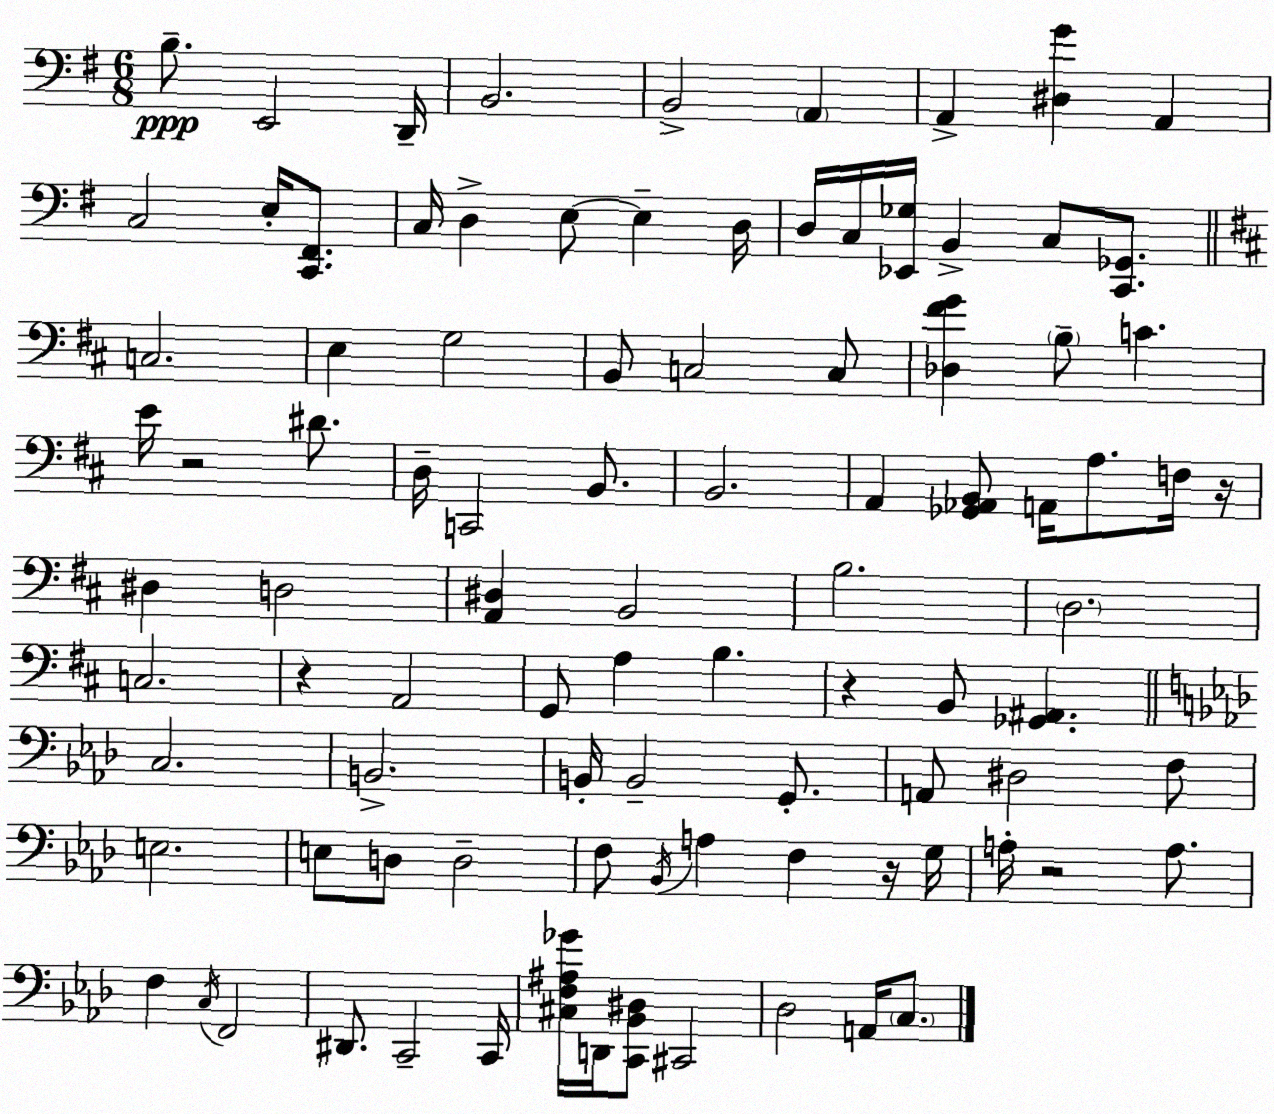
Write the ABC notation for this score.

X:1
T:
M:6/8
L:1/8
K:Em clef=bass
!ppp!!tenuto!B,3/2 E,,4 !tenuto!D,,/2 | B,,6 | !accent!B,,4 A,,2 | !accent!A,,2 [^D,G]2 A,,2 |
C,4 .E,/2 [C,,F,,]3/2 | C,/2 !accent!D,2 E,- !tenuto!E,2 D,/2 | D,/2 C,/2 [_E,,_G,]/2 !accent!B,,2 C, [C,,_G,,]3/2 ||
K:D clef=bass
=C,6 | E,2 G,4 | B,, =C,4 =C, | [_D,FG]2 !tenuto!B, =C3 |
E/2 z4 ^D3/2 | !tenuto!D,/2 =C,,4 B,,3/2 | B,,6 | A,,2 [_G,,_A,,B,,] =A,,/2 =A,3/2 =F,/2 z/2 |
^D,2 =D,4 | [A,,^D,]2 B,,4 | B,6 | D,6 |
=C,6 | z2 A,,4 | G,, A,2 B,3 | z2 B,, [_G,,^A,,]3 ||
K:Ab clef=bass
C,6 | !accent!=B,,6 | .=B,,/2 !tenuto!=B,,4 .G,,3/2 | =A,, ^D,4 F, |
=E,6 | =E, =D, !tenuto!=D,4 | F, {/B,,/2} =A,2 F,2 z/2 G,/2 | .=A,/2 z4 =A,3/2 |
F,2 {/C,/2} F,,4 | ^D,,3/2 !tenuto!C,,4 C,,/2 | [^C,F,^A,_G]/2 =D,,/2 [=C,,B,,^D,] ^C,,4 | D,4 =A,,/2 C,3/2 |]